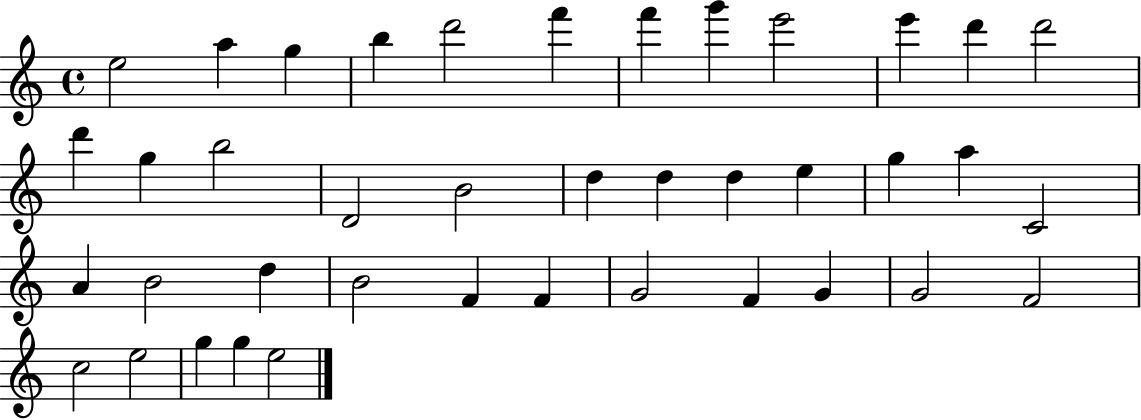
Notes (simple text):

E5/h A5/q G5/q B5/q D6/h F6/q F6/q G6/q E6/h E6/q D6/q D6/h D6/q G5/q B5/h D4/h B4/h D5/q D5/q D5/q E5/q G5/q A5/q C4/h A4/q B4/h D5/q B4/h F4/q F4/q G4/h F4/q G4/q G4/h F4/h C5/h E5/h G5/q G5/q E5/h